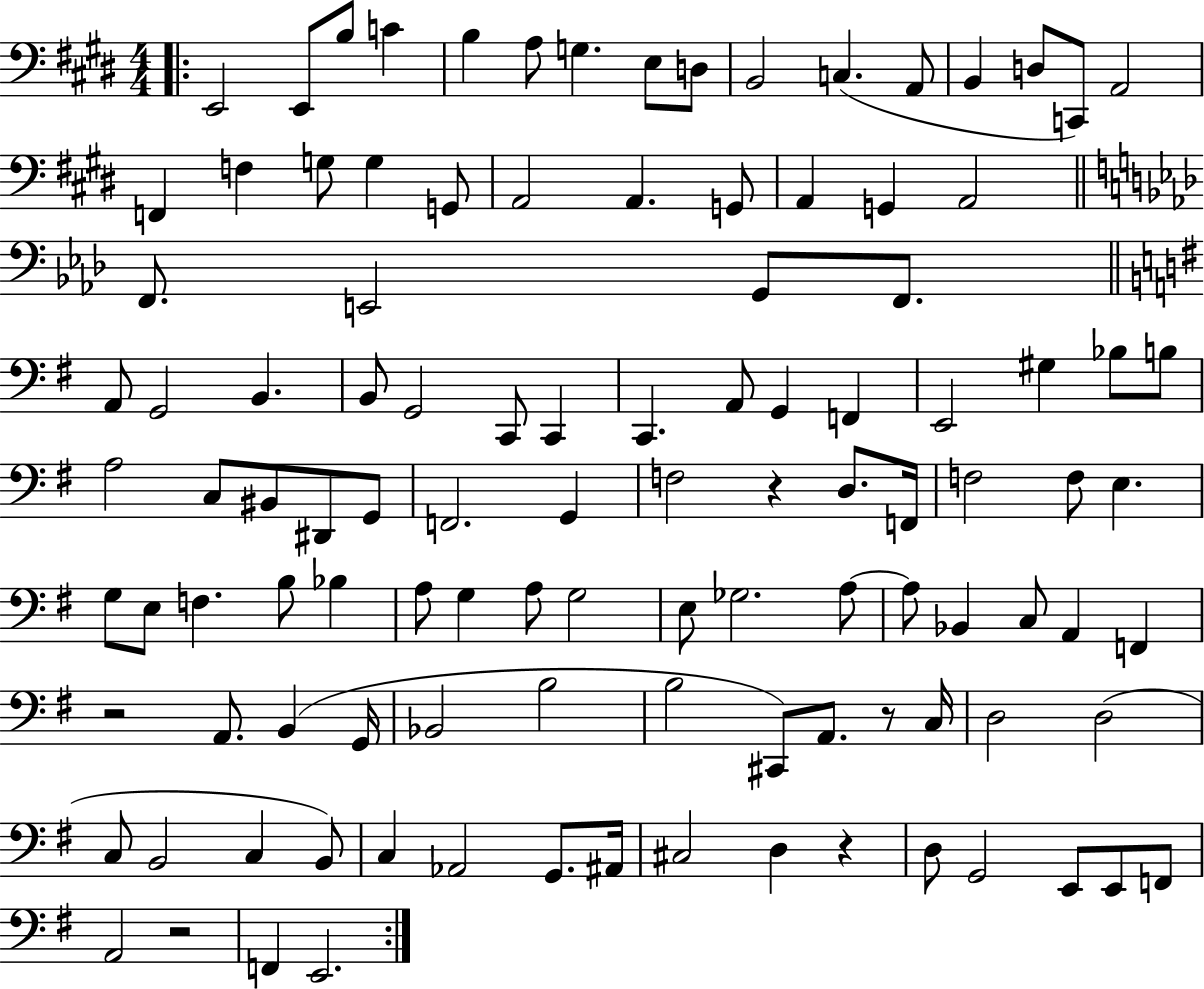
E2/h E2/e B3/e C4/q B3/q A3/e G3/q. E3/e D3/e B2/h C3/q. A2/e B2/q D3/e C2/e A2/h F2/q F3/q G3/e G3/q G2/e A2/h A2/q. G2/e A2/q G2/q A2/h F2/e. E2/h G2/e F2/e. A2/e G2/h B2/q. B2/e G2/h C2/e C2/q C2/q. A2/e G2/q F2/q E2/h G#3/q Bb3/e B3/e A3/h C3/e B#2/e D#2/e G2/e F2/h. G2/q F3/h R/q D3/e. F2/s F3/h F3/e E3/q. G3/e E3/e F3/q. B3/e Bb3/q A3/e G3/q A3/e G3/h E3/e Gb3/h. A3/e A3/e Bb2/q C3/e A2/q F2/q R/h A2/e. B2/q G2/s Bb2/h B3/h B3/h C#2/e A2/e. R/e C3/s D3/h D3/h C3/e B2/h C3/q B2/e C3/q Ab2/h G2/e. A#2/s C#3/h D3/q R/q D3/e G2/h E2/e E2/e F2/e A2/h R/h F2/q E2/h.